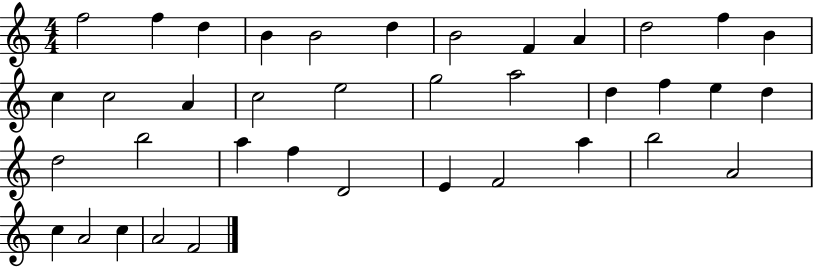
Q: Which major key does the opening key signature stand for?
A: C major